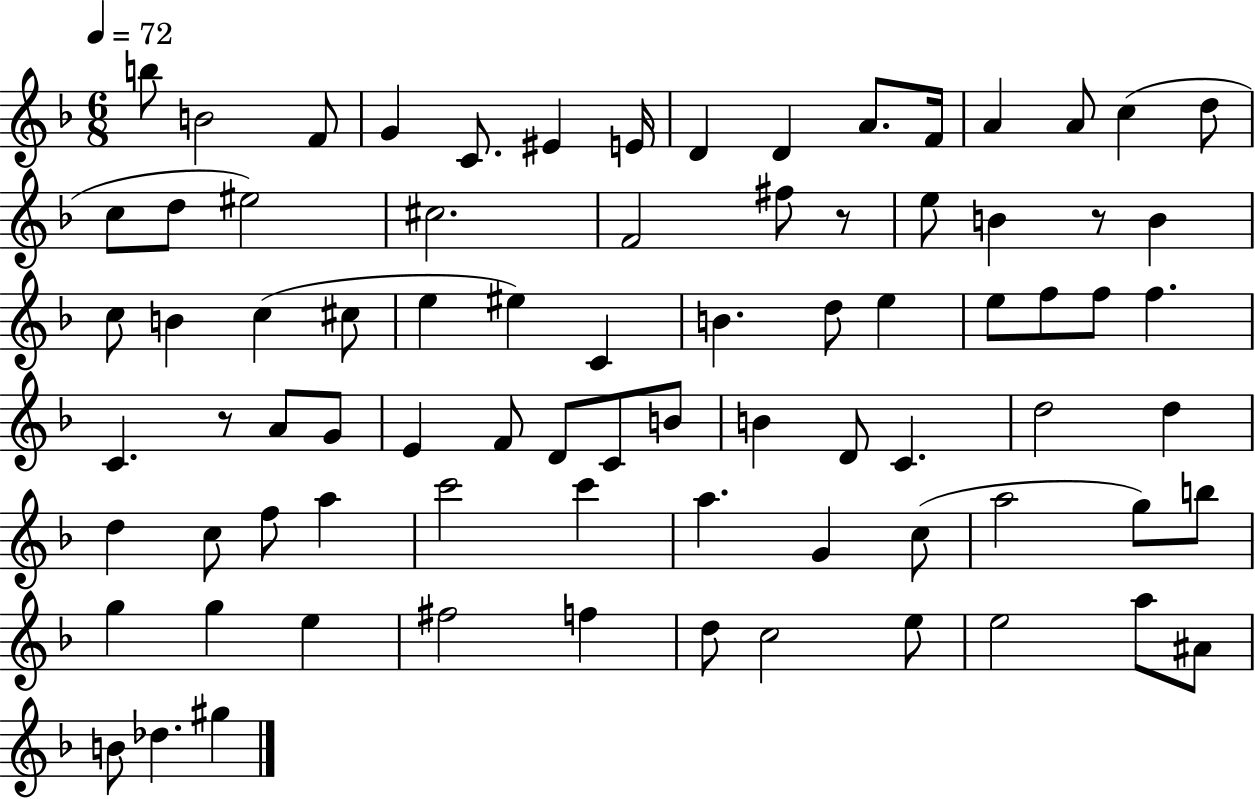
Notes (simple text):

B5/e B4/h F4/e G4/q C4/e. E#4/q E4/s D4/q D4/q A4/e. F4/s A4/q A4/e C5/q D5/e C5/e D5/e E#5/h C#5/h. F4/h F#5/e R/e E5/e B4/q R/e B4/q C5/e B4/q C5/q C#5/e E5/q E#5/q C4/q B4/q. D5/e E5/q E5/e F5/e F5/e F5/q. C4/q. R/e A4/e G4/e E4/q F4/e D4/e C4/e B4/e B4/q D4/e C4/q. D5/h D5/q D5/q C5/e F5/e A5/q C6/h C6/q A5/q. G4/q C5/e A5/h G5/e B5/e G5/q G5/q E5/q F#5/h F5/q D5/e C5/h E5/e E5/h A5/e A#4/e B4/e Db5/q. G#5/q